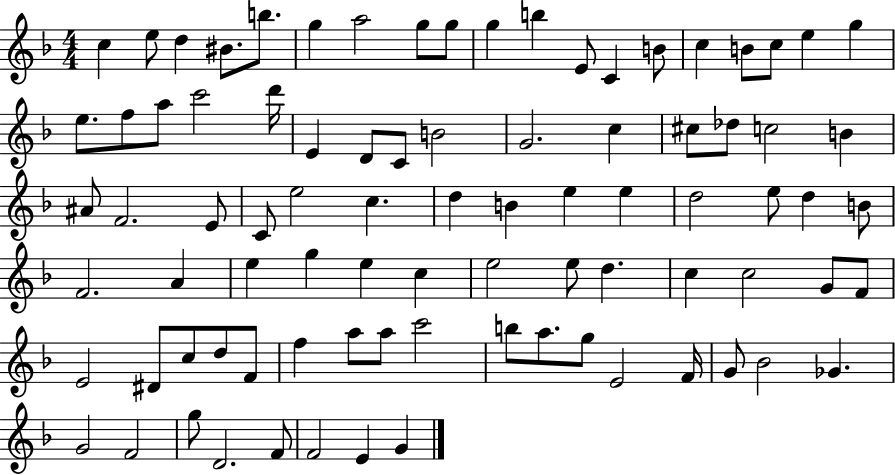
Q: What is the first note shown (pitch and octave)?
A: C5